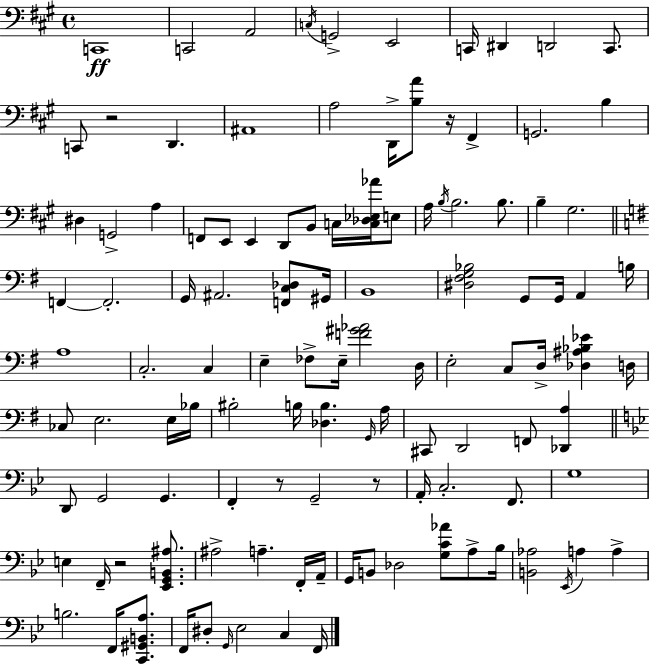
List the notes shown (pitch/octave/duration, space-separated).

C2/w C2/h A2/h {C3/s} G2/h E2/h C2/s D#2/q D2/h C2/e. C2/e R/h D2/q. A#2/w A3/h D2/s [B3,A4]/e R/s F#2/q G2/h. B3/q D#3/q G2/h A3/q F2/e E2/e E2/q D2/e B2/e C3/s [C3,Db3,Eb3,Ab4]/s E3/e A3/s {B3/s} B3/h. B3/e. B3/q G#3/h. F2/q F2/h. G2/s A#2/h. [F2,C3,Db3]/e G#2/s B2/w [D#3,F#3,G3,Bb3]/h G2/e G2/s A2/q B3/s A3/w C3/h. C3/q E3/q Fb3/e E3/s [F4,G#4,Ab4]/h D3/s E3/h C3/e D3/s [Db3,A#3,Bb3,Eb4]/q D3/s Cb3/e E3/h. E3/s Bb3/s B#3/h B3/s [Db3,B3]/q. {G2/s} A3/s C#2/e D2/h F2/e [Db2,A3]/q D2/e G2/h G2/q. F2/q R/e G2/h R/e A2/s C3/h. F2/e. G3/w E3/q F2/s R/h [Eb2,G2,B2,A#3]/e. A#3/h A3/q. F2/s A2/s G2/s B2/e Db3/h [G3,C4,Ab4]/e A3/e Bb3/s [B2,Ab3]/h {Eb2/s} A3/q A3/q B3/h. F2/s [C2,G#2,B2,A3]/e. F2/s D#3/e {G2/s} Eb3/h C3/q F2/s